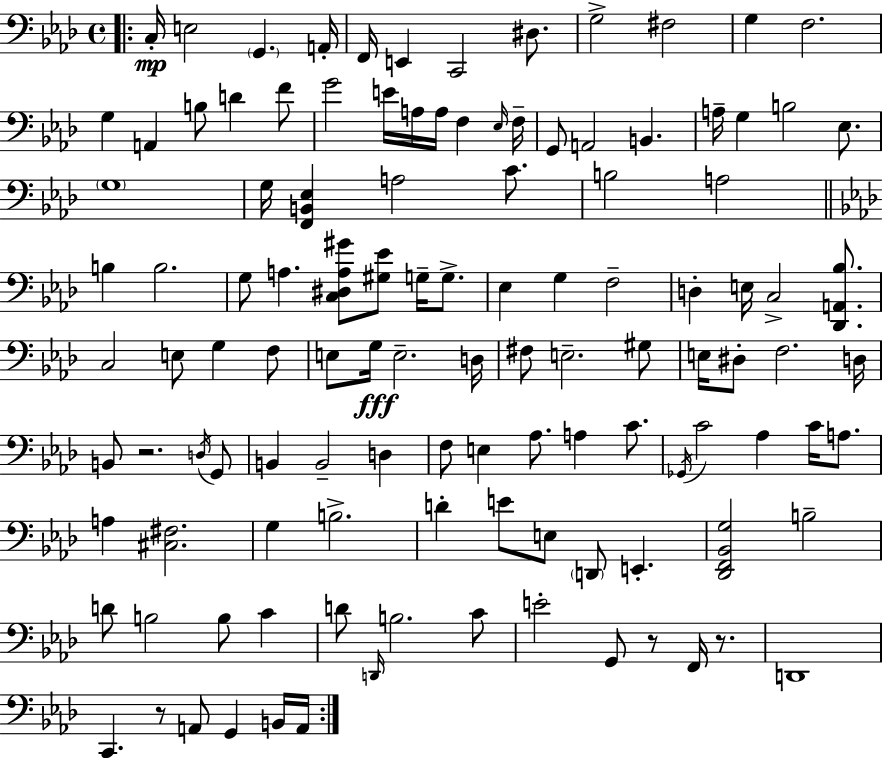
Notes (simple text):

C3/s E3/h G2/q. A2/s F2/s E2/q C2/h D#3/e. G3/h F#3/h G3/q F3/h. G3/q A2/q B3/e D4/q F4/e G4/h E4/s A3/s A3/s F3/q {Eb3/s} F3/s G2/e A2/h B2/q. A3/s G3/q B3/h Eb3/e. G3/w G3/s [F2,B2,Eb3]/q A3/h C4/e. B3/h A3/h B3/q B3/h. G3/e A3/q. [C3,D#3,A3,G#4]/e [G#3,Eb4]/e G3/s G3/e. Eb3/q G3/q F3/h D3/q E3/s C3/h [Db2,A2,Bb3]/e. C3/h E3/e G3/q F3/e E3/e G3/s E3/h. D3/s F#3/e E3/h. G#3/e E3/s D#3/e F3/h. D3/s B2/e R/h. {D3/s} G2/e B2/q B2/h D3/q F3/e E3/q Ab3/e. A3/q C4/e. {Gb2/s} C4/h Ab3/q C4/s A3/e. A3/q [C#3,F#3]/h. G3/q B3/h. D4/q E4/e E3/e D2/e E2/q. [Db2,F2,Bb2,G3]/h B3/h D4/e B3/h B3/e C4/q D4/e {D2/s} B3/h. C4/e E4/h G2/e R/e F2/s R/e. D2/w C2/q. R/e A2/e G2/q B2/s A2/s